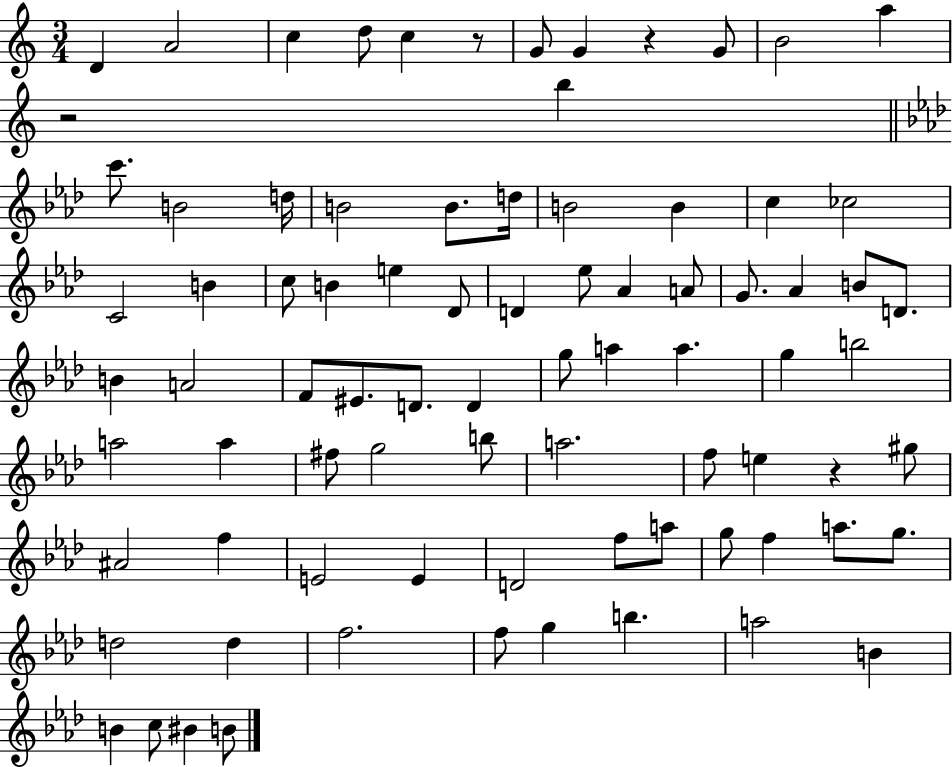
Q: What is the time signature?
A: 3/4